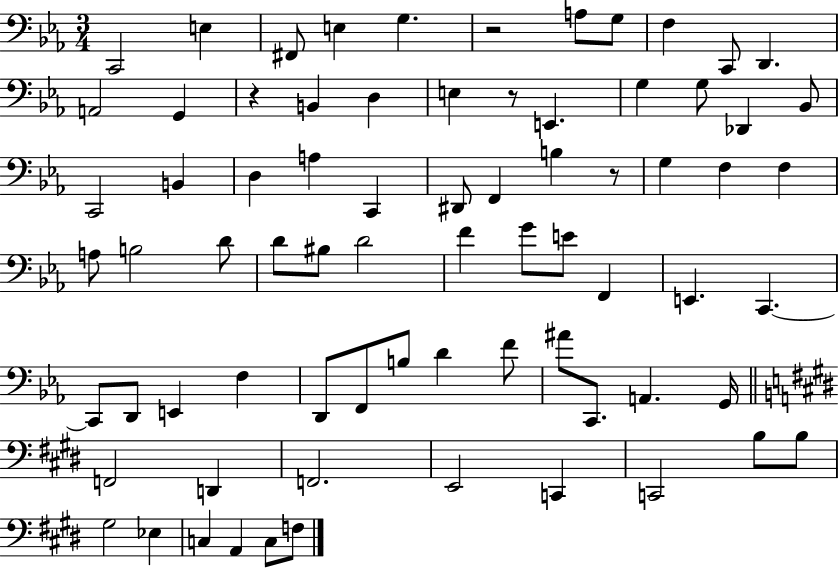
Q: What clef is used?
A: bass